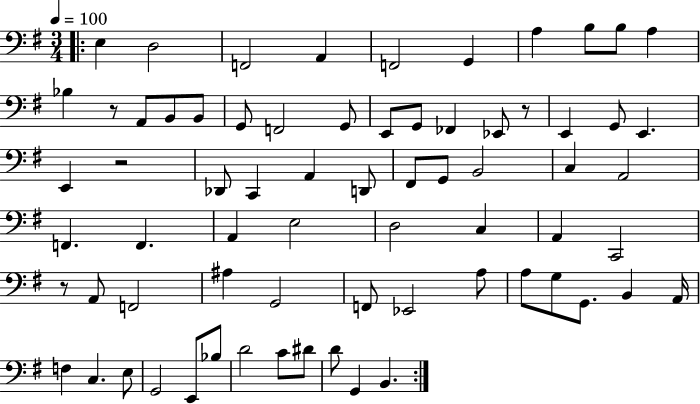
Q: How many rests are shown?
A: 4